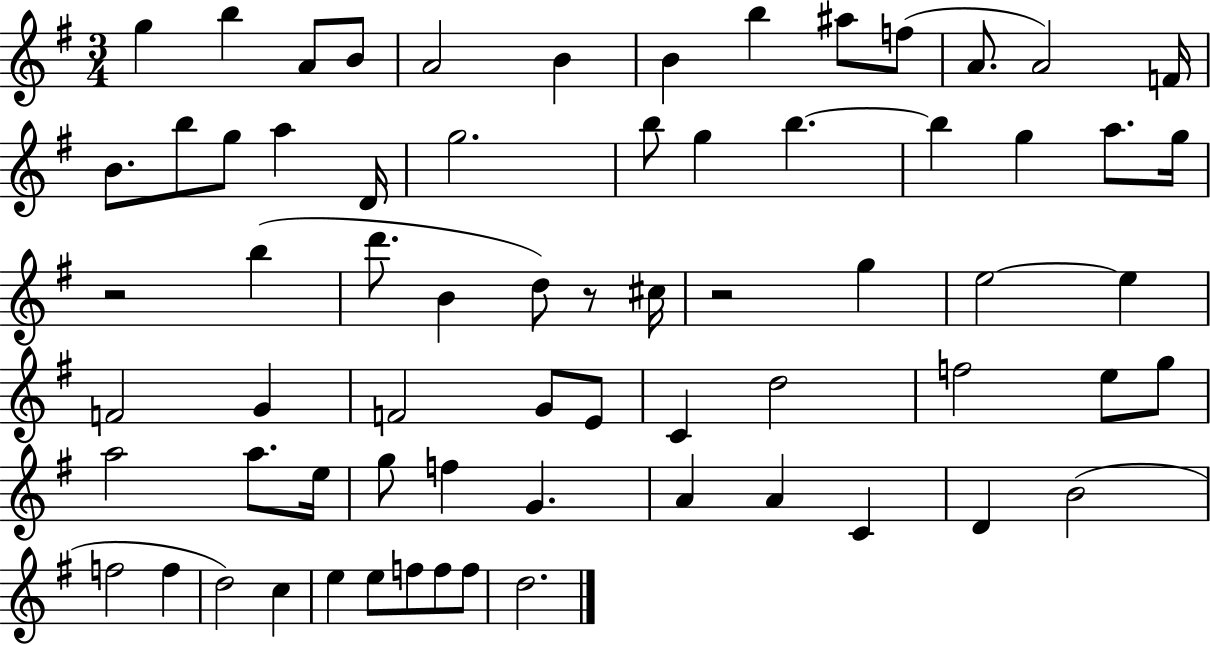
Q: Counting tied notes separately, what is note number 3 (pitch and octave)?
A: A4